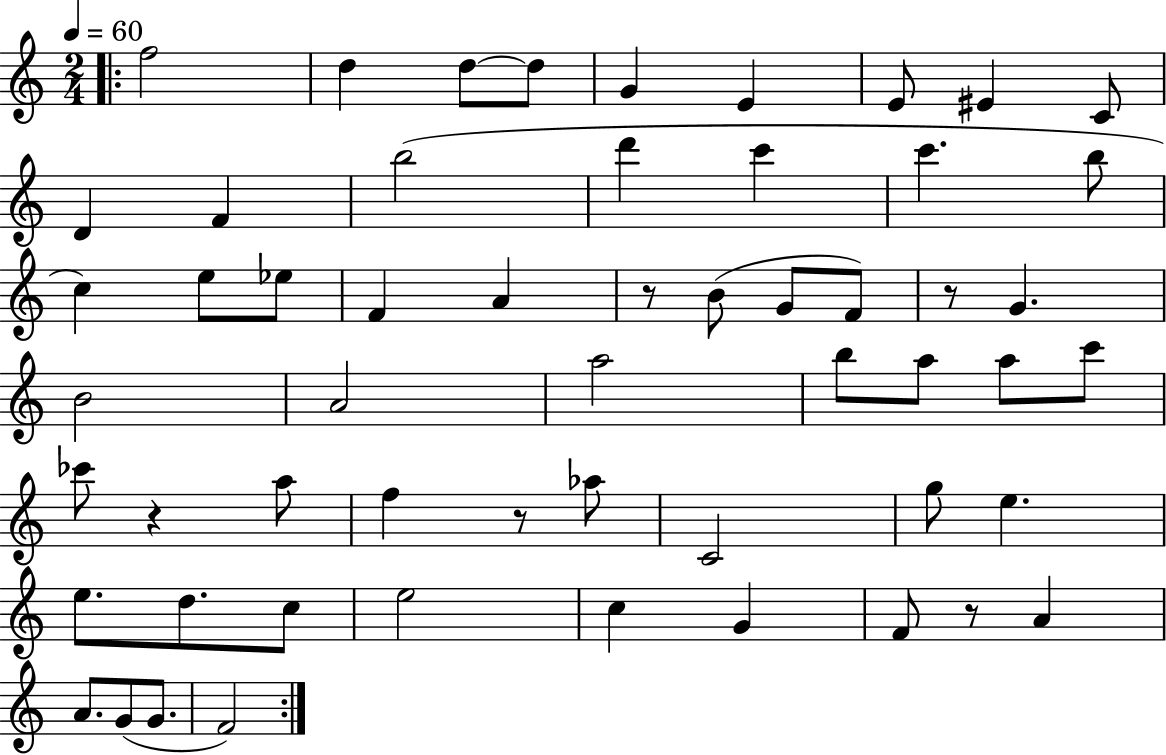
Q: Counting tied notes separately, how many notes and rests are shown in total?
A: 56